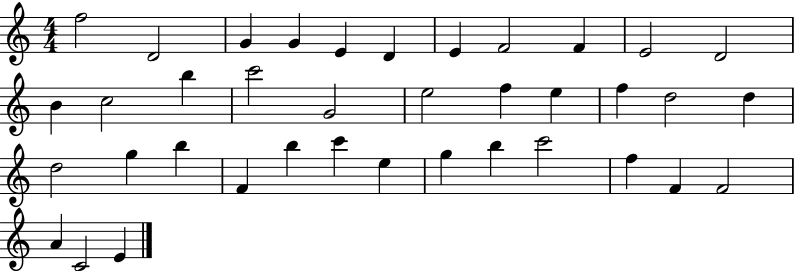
{
  \clef treble
  \numericTimeSignature
  \time 4/4
  \key c \major
  f''2 d'2 | g'4 g'4 e'4 d'4 | e'4 f'2 f'4 | e'2 d'2 | \break b'4 c''2 b''4 | c'''2 g'2 | e''2 f''4 e''4 | f''4 d''2 d''4 | \break d''2 g''4 b''4 | f'4 b''4 c'''4 e''4 | g''4 b''4 c'''2 | f''4 f'4 f'2 | \break a'4 c'2 e'4 | \bar "|."
}